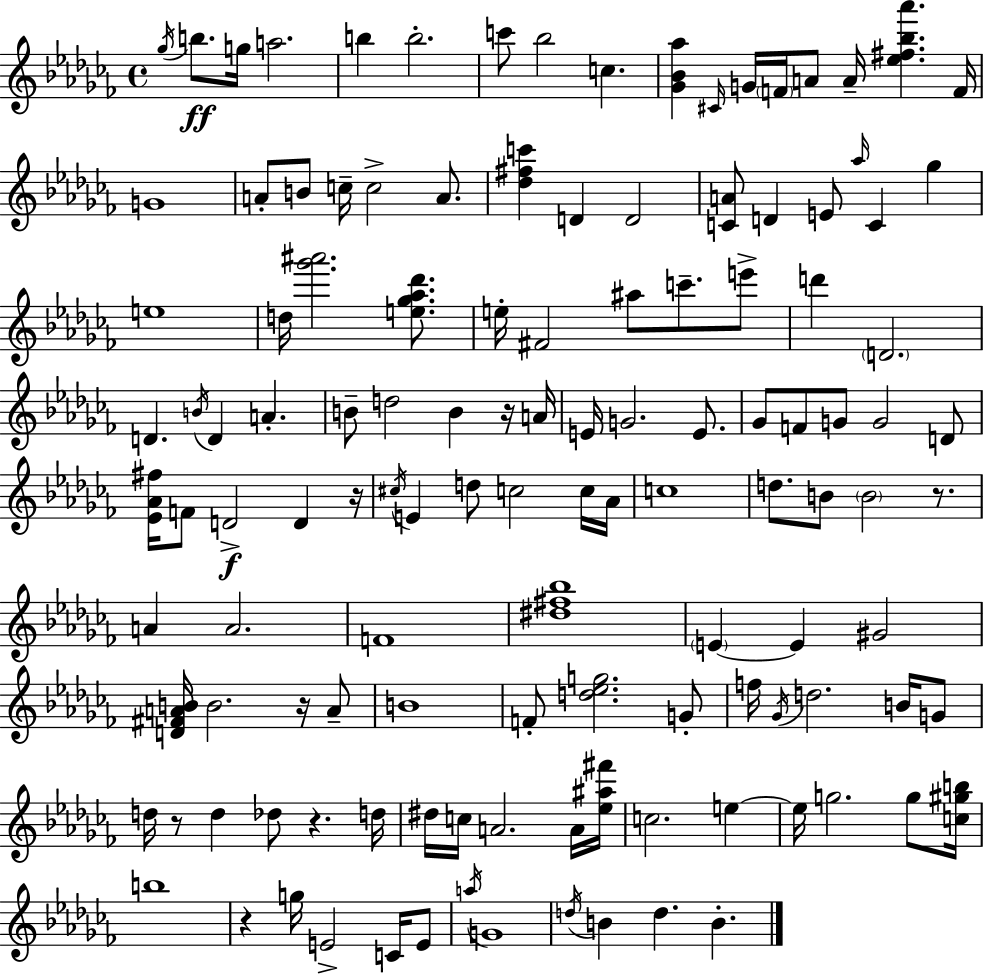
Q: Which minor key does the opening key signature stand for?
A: Ab minor